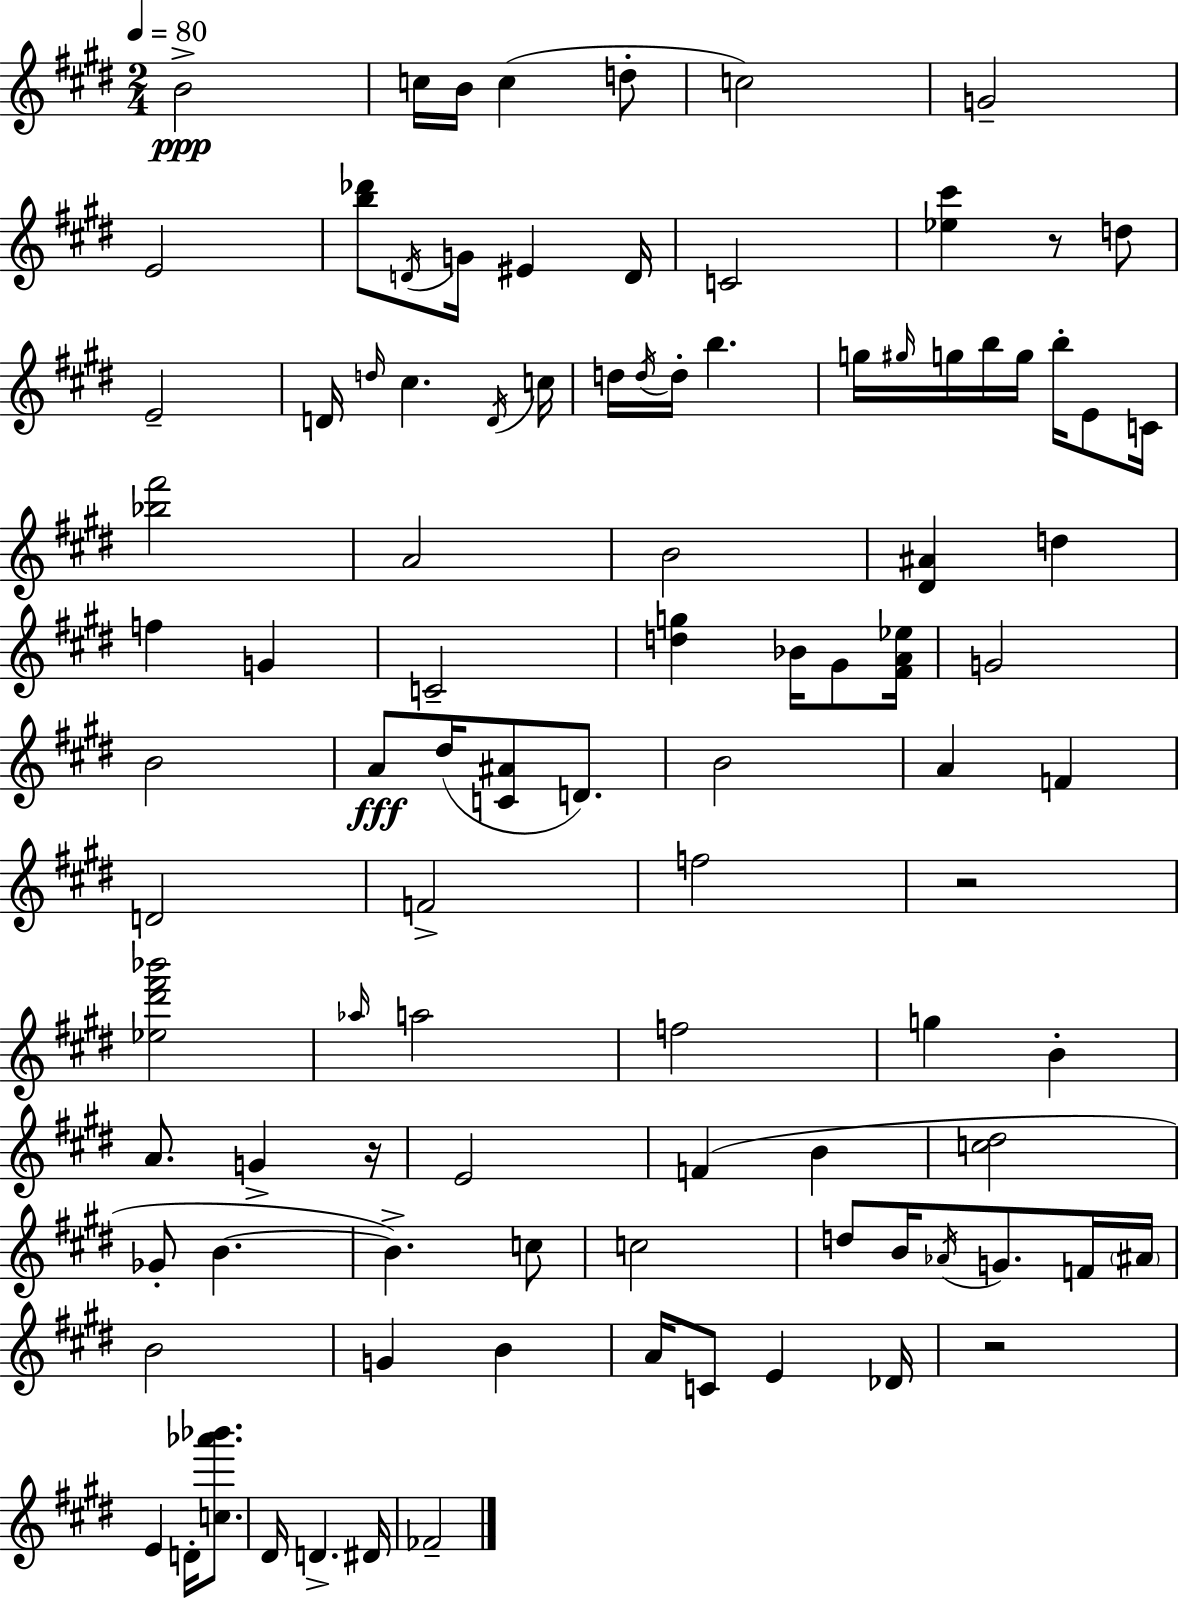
{
  \clef treble
  \numericTimeSignature
  \time 2/4
  \key e \major
  \tempo 4 = 80
  b'2->\ppp | c''16 b'16 c''4( d''8-. | c''2) | g'2-- | \break e'2 | <b'' des'''>8 \acciaccatura { d'16 } g'16 eis'4 d'16 | c'2 | <ees'' cis'''>4 r8 d''8 | \break e'2-- | d'16 \grace { d''16 } cis''4. \acciaccatura { d'16 } c''16 | d''16 \acciaccatura { d''16 } d''16-. b''4. | g''16 \grace { gis''16 } g''16 b''16 g''16 b''16-. e'8 c'16 | \break <bes'' fis'''>2 | a'2 | b'2 | <dis' ais'>4 d''4 | \break f''4 g'4 | c'2-- | <d'' g''>4 bes'16 gis'8 <fis' a' ees''>16 | g'2 | \break b'2 | a'8\fff dis''16( <c' ais'>8 d'8.) | b'2 | a'4 f'4 | \break d'2 | f'2-> | f''2 | r2 | \break <ees'' dis''' fis''' bes'''>2 | \grace { aes''16 } a''2 | f''2 | g''4 b'4-. | \break a'8. g'4-> r16 | e'2 | f'4( b'4 | <c'' dis''>2 | \break ges'8-. b'4.~ | b'4.->) c''8 | c''2 | d''8 b'16 \acciaccatura { aes'16 } g'8. f'16 \parenthesize ais'16 | \break b'2 | g'4 b'4 | a'16 c'8 e'4 des'16 | r2 | \break e'4 d'16-. <c'' aes''' bes'''>8. | dis'16 d'4.-> dis'16 | fes'2-- | \bar "|."
}